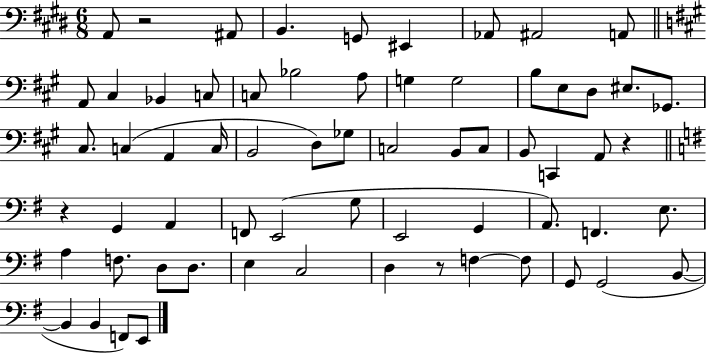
{
  \clef bass
  \numericTimeSignature
  \time 6/8
  \key e \major
  a,8 r2 ais,8 | b,4. g,8 eis,4 | aes,8 ais,2 a,8 | \bar "||" \break \key a \major a,8 cis4 bes,4 c8 | c8 bes2 a8 | g4 g2 | b8 e8 d8 eis8. ges,8. | \break cis8. c4( a,4 c16 | b,2 d8) ges8 | c2 b,8 c8 | b,8 c,4 a,8 r4 | \break \bar "||" \break \key e \minor r4 g,4 a,4 | f,8 e,2( g8 | e,2 g,4 | a,8.) f,4. e8. | \break a4 f8. d8 d8. | e4 c2 | d4 r8 f4~ f8 | g,8 g,2( b,8~ | \break b,4 b,4 f,8) e,8 | \bar "|."
}